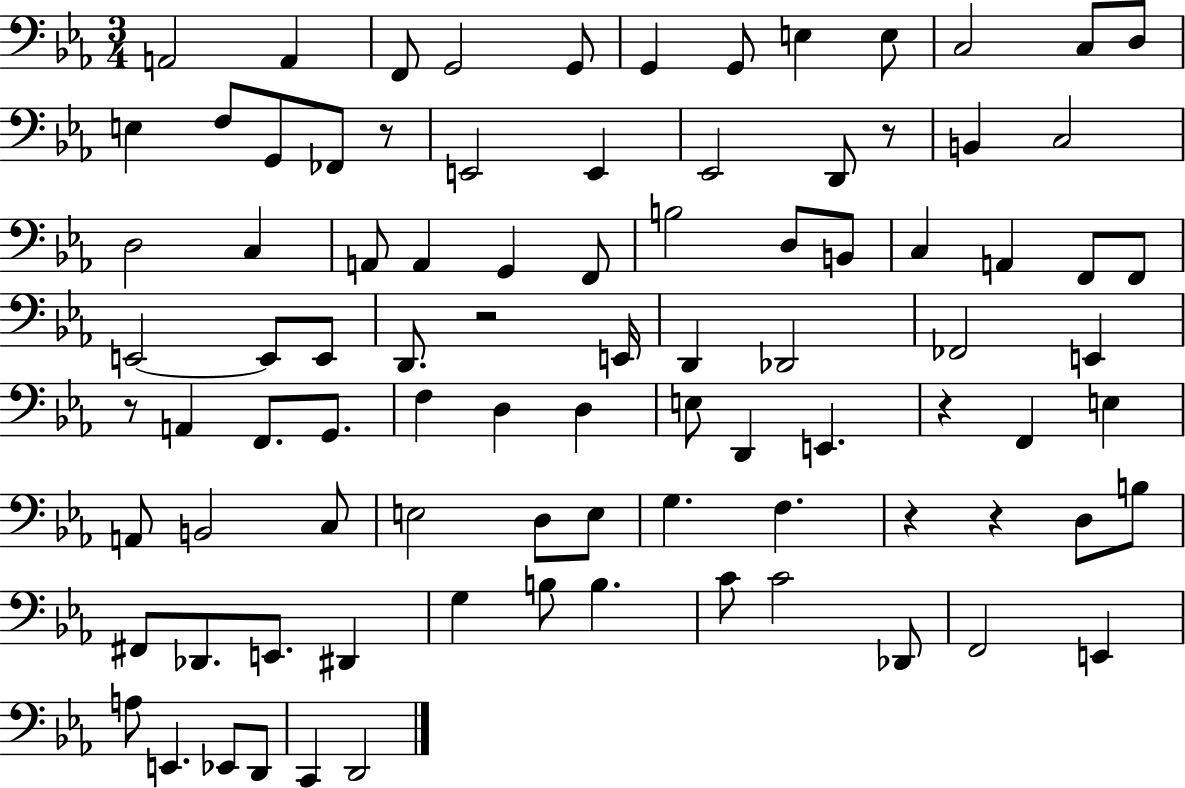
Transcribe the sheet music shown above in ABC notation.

X:1
T:
M:3/4
L:1/8
K:Eb clef=bass
=A,,4 =A,,2 | F,, G,,4 G,, | G,,2 G,, =E,2 =E, | C,4 C, D, |
=E,2 F, G,, _F,, z | =E,,4 =E,,2 | E,,4 D,, z | =B,,2 C,4 |
D,4 C,2 | =A,, =A,,2 G,,2 F,, | =B,4 D, =B,, | C,2 =A,,2 F,, F,, |
=E,,4- =E,, =E,, | D,,3/2 z4 =E,,/2 | D,,2 _D,,4 | _F,,4 =E,,2 |
z =A,,2 F,,3/2 G,,3/2 | F,2 D,2 D,2 | =E, D,,2 =E,,3 | z2 F,,2 =E,2 |
=A,, =B,,4 C, | =E,4 D, =E, | G,3 F,3 | z2 z2 D, =B, |
^F,, _D,,3/2 =E,,3/2 ^D,,2 | G,2 =B, =B,3 | C C4 _D,, | F,,4 =E,,2 |
=A, =E,,3 _E,, D,, | C,,2 D,,4 |]